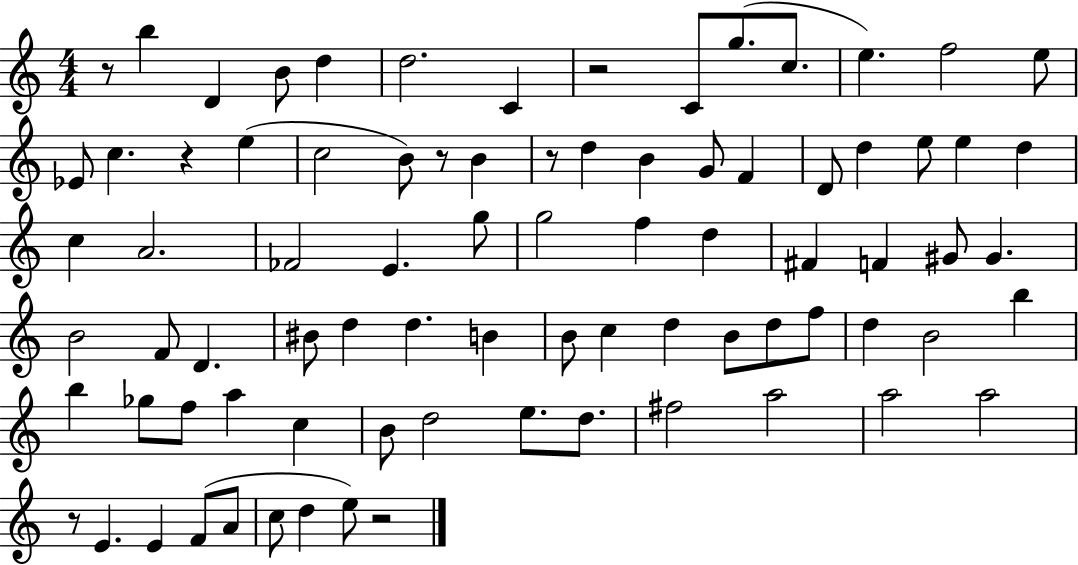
{
  \clef treble
  \numericTimeSignature
  \time 4/4
  \key c \major
  r8 b''4 d'4 b'8 d''4 | d''2. c'4 | r2 c'8 g''8.( c''8. | e''4.) f''2 e''8 | \break ees'8 c''4. r4 e''4( | c''2 b'8) r8 b'4 | r8 d''4 b'4 g'8 f'4 | d'8 d''4 e''8 e''4 d''4 | \break c''4 a'2. | fes'2 e'4. g''8 | g''2 f''4 d''4 | fis'4 f'4 gis'8 gis'4. | \break b'2 f'8 d'4. | bis'8 d''4 d''4. b'4 | b'8 c''4 d''4 b'8 d''8 f''8 | d''4 b'2 b''4 | \break b''4 ges''8 f''8 a''4 c''4 | b'8 d''2 e''8. d''8. | fis''2 a''2 | a''2 a''2 | \break r8 e'4. e'4 f'8( a'8 | c''8 d''4 e''8) r2 | \bar "|."
}